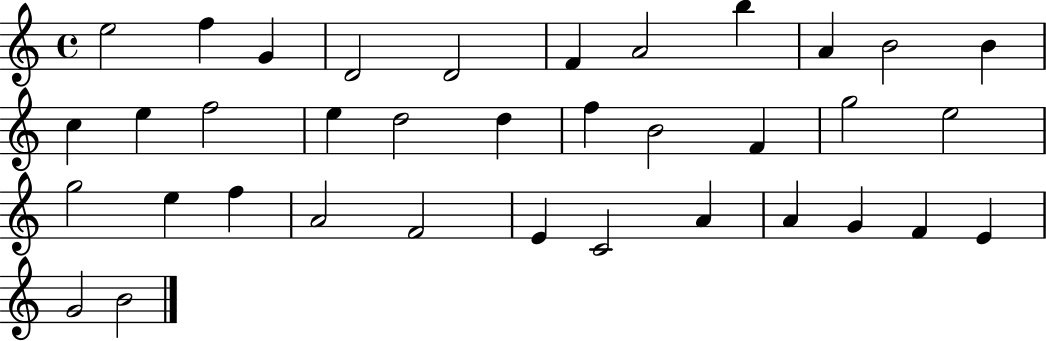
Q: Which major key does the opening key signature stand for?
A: C major